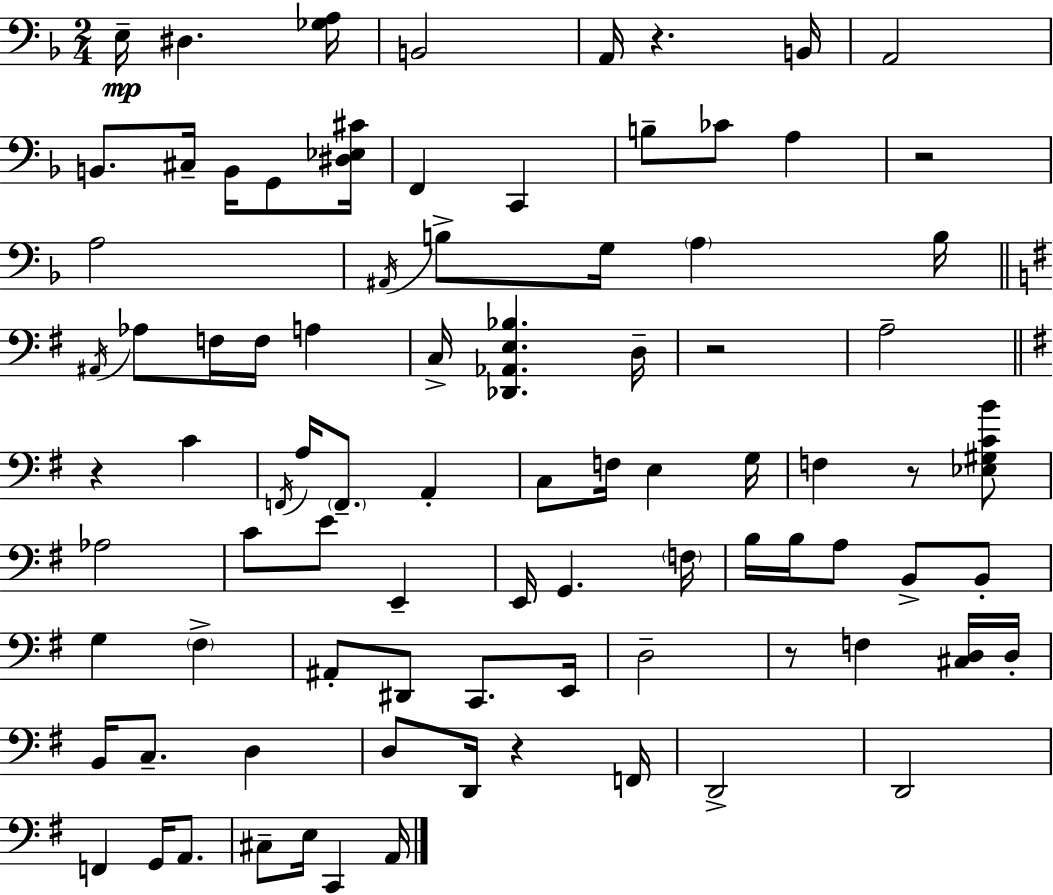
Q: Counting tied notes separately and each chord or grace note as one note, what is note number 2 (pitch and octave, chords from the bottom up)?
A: D#3